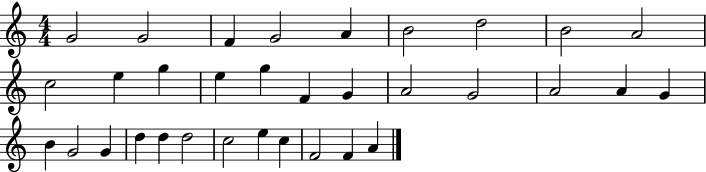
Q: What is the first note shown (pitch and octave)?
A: G4